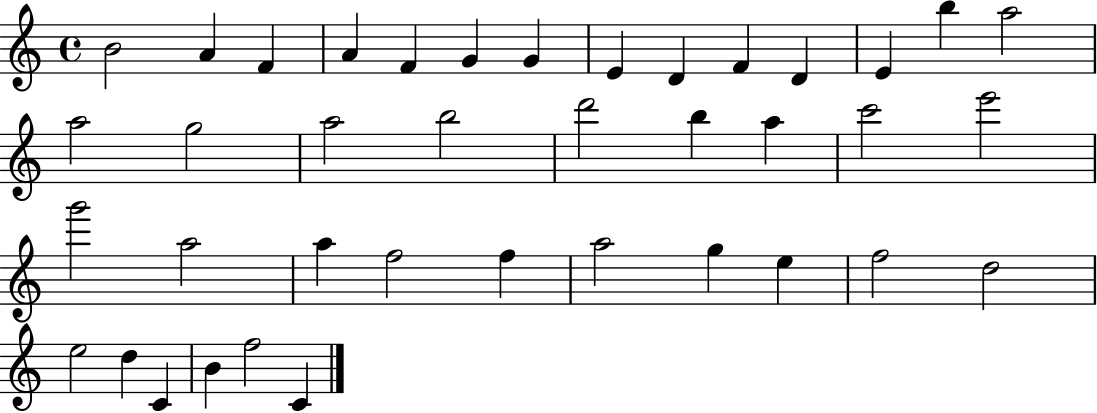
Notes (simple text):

B4/h A4/q F4/q A4/q F4/q G4/q G4/q E4/q D4/q F4/q D4/q E4/q B5/q A5/h A5/h G5/h A5/h B5/h D6/h B5/q A5/q C6/h E6/h G6/h A5/h A5/q F5/h F5/q A5/h G5/q E5/q F5/h D5/h E5/h D5/q C4/q B4/q F5/h C4/q